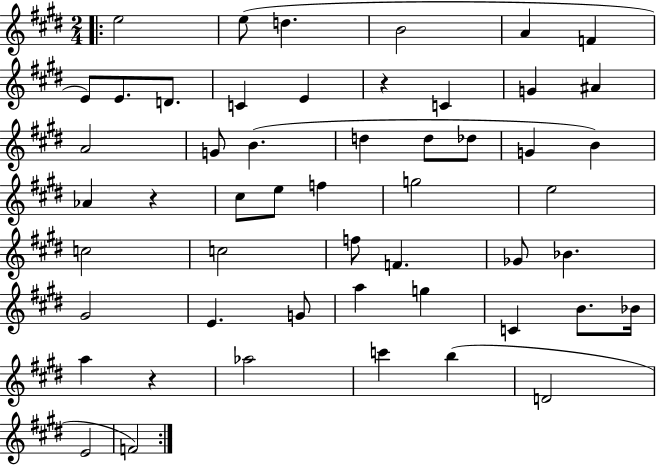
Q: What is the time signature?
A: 2/4